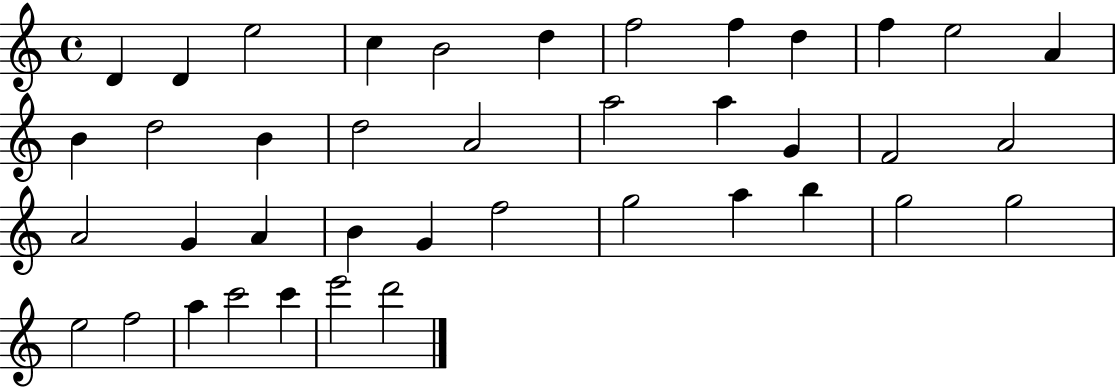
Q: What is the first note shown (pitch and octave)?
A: D4